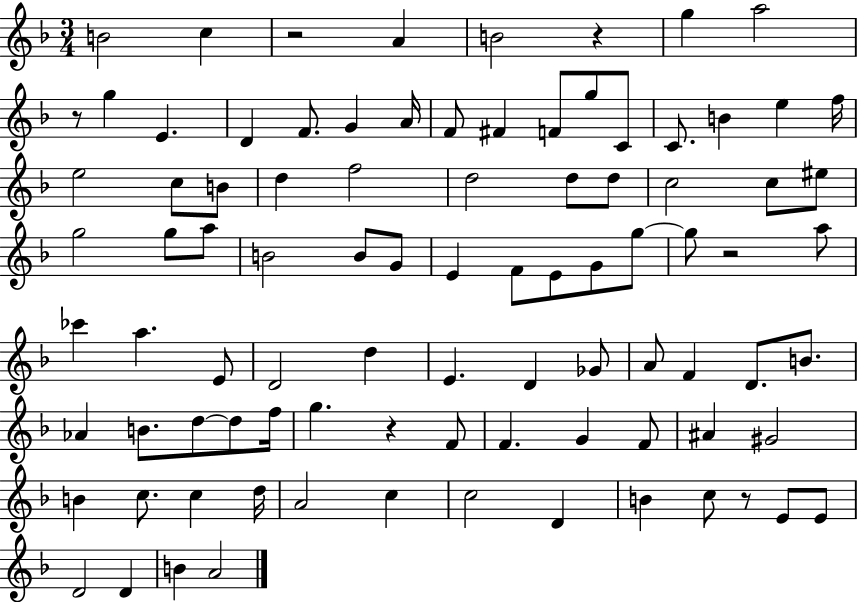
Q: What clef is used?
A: treble